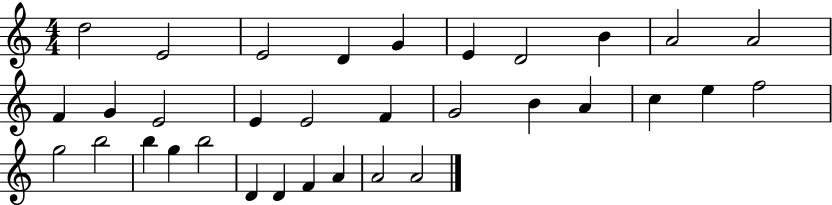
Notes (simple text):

D5/h E4/h E4/h D4/q G4/q E4/q D4/h B4/q A4/h A4/h F4/q G4/q E4/h E4/q E4/h F4/q G4/h B4/q A4/q C5/q E5/q F5/h G5/h B5/h B5/q G5/q B5/h D4/q D4/q F4/q A4/q A4/h A4/h